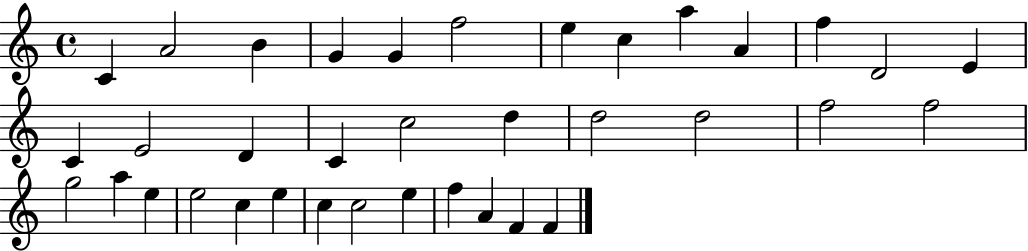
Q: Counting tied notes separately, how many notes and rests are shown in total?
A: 36